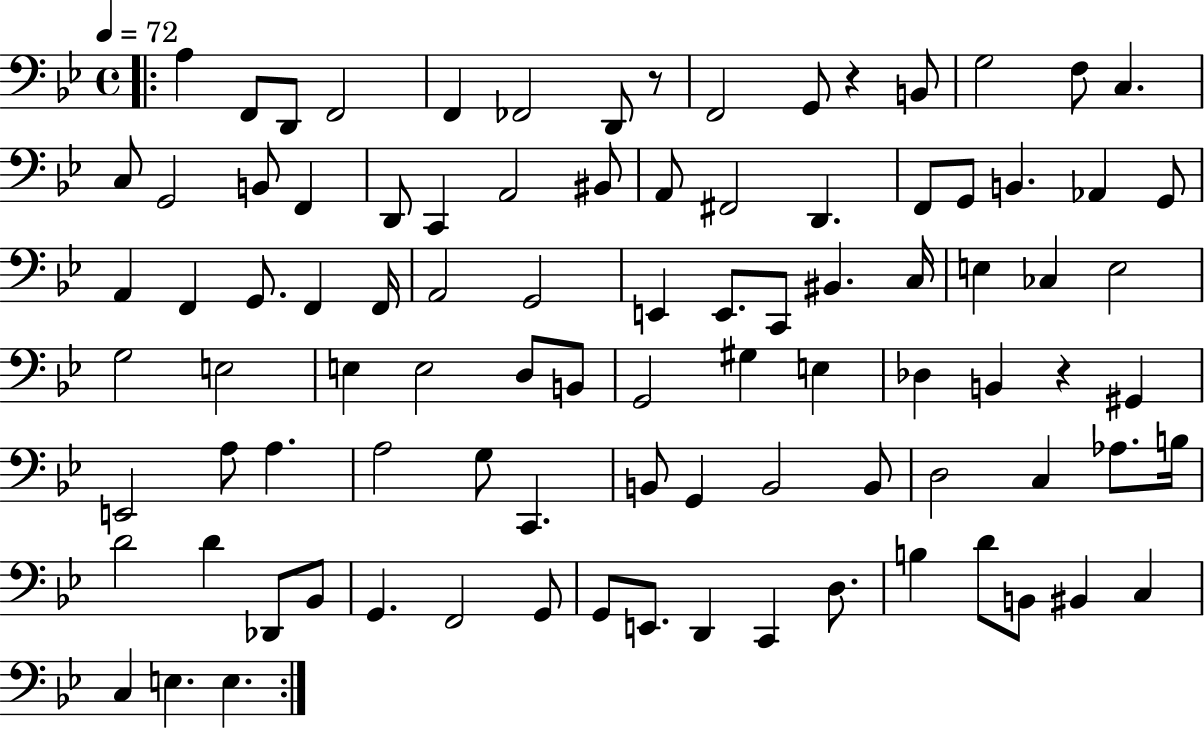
A3/q F2/e D2/e F2/h F2/q Fb2/h D2/e R/e F2/h G2/e R/q B2/e G3/h F3/e C3/q. C3/e G2/h B2/e F2/q D2/e C2/q A2/h B#2/e A2/e F#2/h D2/q. F2/e G2/e B2/q. Ab2/q G2/e A2/q F2/q G2/e. F2/q F2/s A2/h G2/h E2/q E2/e. C2/e B#2/q. C3/s E3/q Cb3/q E3/h G3/h E3/h E3/q E3/h D3/e B2/e G2/h G#3/q E3/q Db3/q B2/q R/q G#2/q E2/h A3/e A3/q. A3/h G3/e C2/q. B2/e G2/q B2/h B2/e D3/h C3/q Ab3/e. B3/s D4/h D4/q Db2/e Bb2/e G2/q. F2/h G2/e G2/e E2/e. D2/q C2/q D3/e. B3/q D4/e B2/e B#2/q C3/q C3/q E3/q. E3/q.